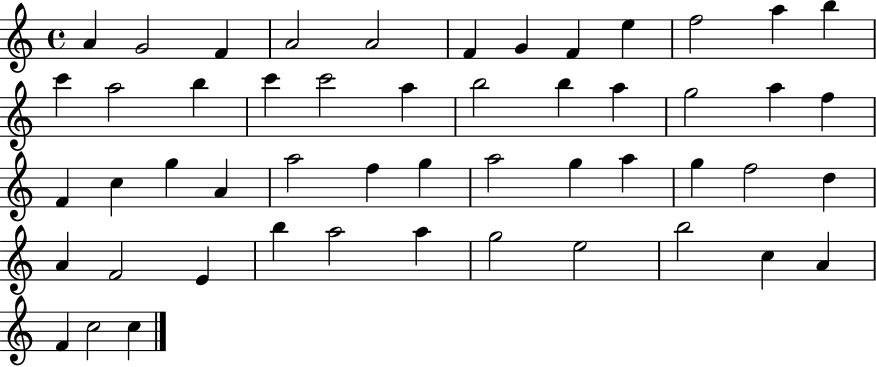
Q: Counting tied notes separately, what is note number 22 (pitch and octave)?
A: G5